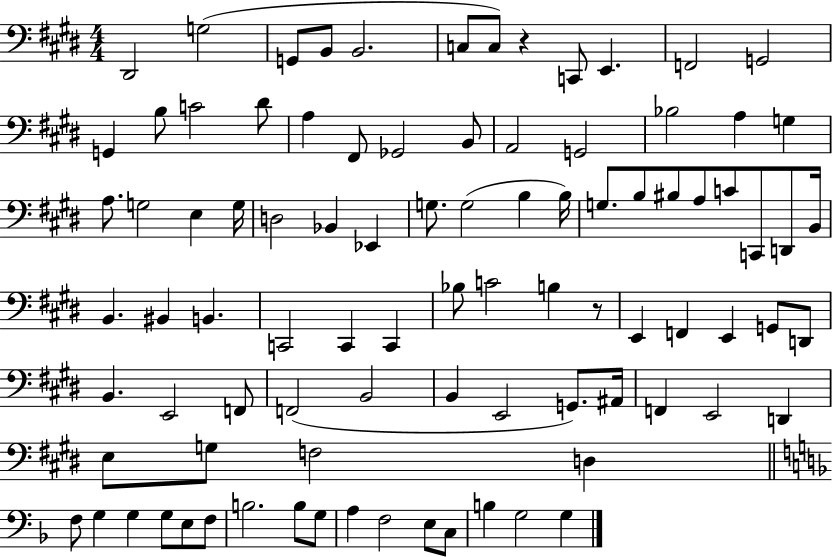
D#2/h G3/h G2/e B2/e B2/h. C3/e C3/e R/q C2/e E2/q. F2/h G2/h G2/q B3/e C4/h D#4/e A3/q F#2/e Gb2/h B2/e A2/h G2/h Bb3/h A3/q G3/q A3/e. G3/h E3/q G3/s D3/h Bb2/q Eb2/q G3/e. G3/h B3/q B3/s G3/e. B3/e B#3/e A3/e C4/e C2/e D2/e B2/s B2/q. B#2/q B2/q. C2/h C2/q C2/q Bb3/e C4/h B3/q R/e E2/q F2/q E2/q G2/e D2/e B2/q. E2/h F2/e F2/h B2/h B2/q E2/h G2/e. A#2/s F2/q E2/h D2/q E3/e G3/e F3/h D3/q F3/e G3/q G3/q G3/e E3/e F3/e B3/h. B3/e G3/e A3/q F3/h E3/e C3/e B3/q G3/h G3/q